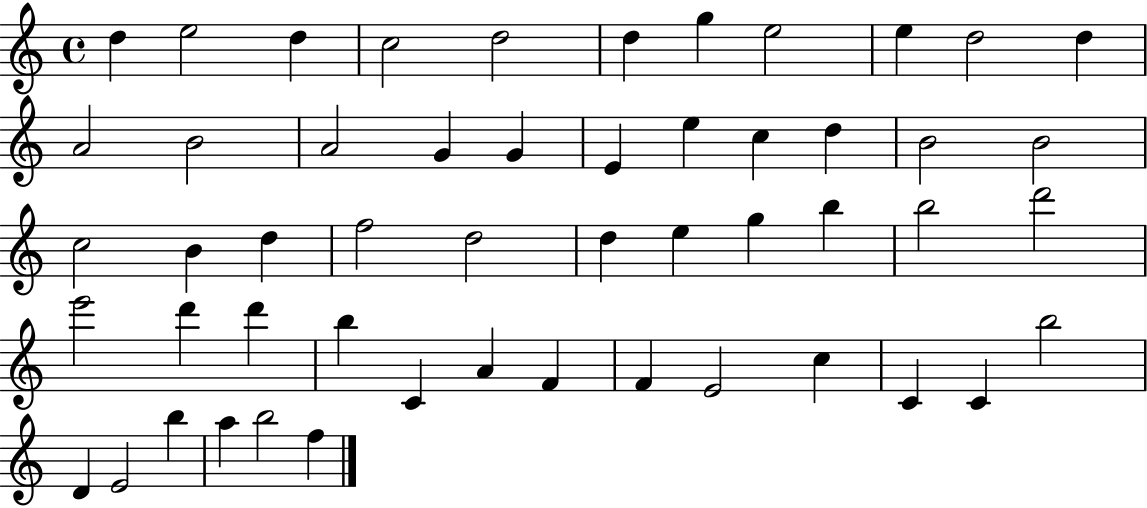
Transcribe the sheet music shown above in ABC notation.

X:1
T:
M:C
L:1/8
K:C
d2 e4 d2 | c4 d4 | d2 g2 e4 | e2 d4 d2 |
A4 B4 | A4 G2 G2 | E2 e2 c2 d2 | B4 B4 |
c4 B2 d2 | f4 d4 | d2 e2 g2 b2 | b4 d'4 |
e'4 d'2 d'2 | b2 C2 A2 F2 | F2 E4 c2 | C2 C2 b4 |
D2 E4 b2 | a2 b4 f2 |]